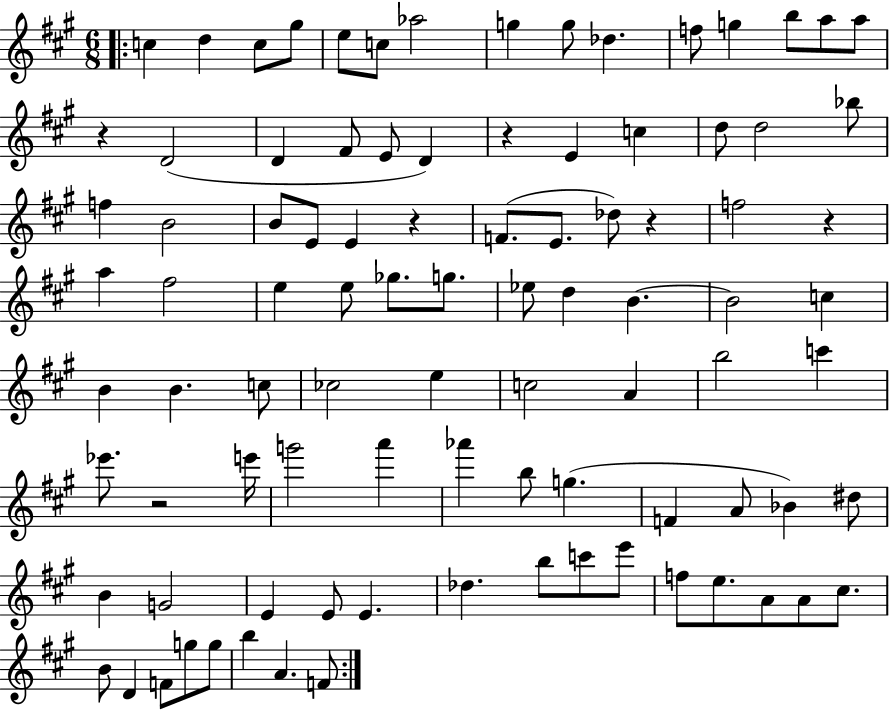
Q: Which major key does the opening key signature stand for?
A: A major